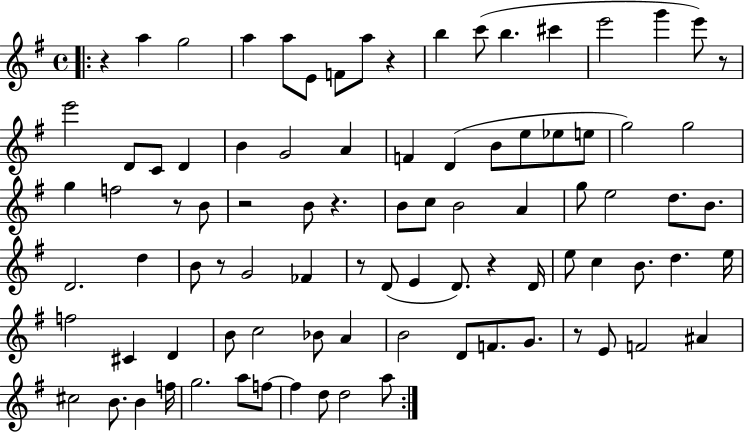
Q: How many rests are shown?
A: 10